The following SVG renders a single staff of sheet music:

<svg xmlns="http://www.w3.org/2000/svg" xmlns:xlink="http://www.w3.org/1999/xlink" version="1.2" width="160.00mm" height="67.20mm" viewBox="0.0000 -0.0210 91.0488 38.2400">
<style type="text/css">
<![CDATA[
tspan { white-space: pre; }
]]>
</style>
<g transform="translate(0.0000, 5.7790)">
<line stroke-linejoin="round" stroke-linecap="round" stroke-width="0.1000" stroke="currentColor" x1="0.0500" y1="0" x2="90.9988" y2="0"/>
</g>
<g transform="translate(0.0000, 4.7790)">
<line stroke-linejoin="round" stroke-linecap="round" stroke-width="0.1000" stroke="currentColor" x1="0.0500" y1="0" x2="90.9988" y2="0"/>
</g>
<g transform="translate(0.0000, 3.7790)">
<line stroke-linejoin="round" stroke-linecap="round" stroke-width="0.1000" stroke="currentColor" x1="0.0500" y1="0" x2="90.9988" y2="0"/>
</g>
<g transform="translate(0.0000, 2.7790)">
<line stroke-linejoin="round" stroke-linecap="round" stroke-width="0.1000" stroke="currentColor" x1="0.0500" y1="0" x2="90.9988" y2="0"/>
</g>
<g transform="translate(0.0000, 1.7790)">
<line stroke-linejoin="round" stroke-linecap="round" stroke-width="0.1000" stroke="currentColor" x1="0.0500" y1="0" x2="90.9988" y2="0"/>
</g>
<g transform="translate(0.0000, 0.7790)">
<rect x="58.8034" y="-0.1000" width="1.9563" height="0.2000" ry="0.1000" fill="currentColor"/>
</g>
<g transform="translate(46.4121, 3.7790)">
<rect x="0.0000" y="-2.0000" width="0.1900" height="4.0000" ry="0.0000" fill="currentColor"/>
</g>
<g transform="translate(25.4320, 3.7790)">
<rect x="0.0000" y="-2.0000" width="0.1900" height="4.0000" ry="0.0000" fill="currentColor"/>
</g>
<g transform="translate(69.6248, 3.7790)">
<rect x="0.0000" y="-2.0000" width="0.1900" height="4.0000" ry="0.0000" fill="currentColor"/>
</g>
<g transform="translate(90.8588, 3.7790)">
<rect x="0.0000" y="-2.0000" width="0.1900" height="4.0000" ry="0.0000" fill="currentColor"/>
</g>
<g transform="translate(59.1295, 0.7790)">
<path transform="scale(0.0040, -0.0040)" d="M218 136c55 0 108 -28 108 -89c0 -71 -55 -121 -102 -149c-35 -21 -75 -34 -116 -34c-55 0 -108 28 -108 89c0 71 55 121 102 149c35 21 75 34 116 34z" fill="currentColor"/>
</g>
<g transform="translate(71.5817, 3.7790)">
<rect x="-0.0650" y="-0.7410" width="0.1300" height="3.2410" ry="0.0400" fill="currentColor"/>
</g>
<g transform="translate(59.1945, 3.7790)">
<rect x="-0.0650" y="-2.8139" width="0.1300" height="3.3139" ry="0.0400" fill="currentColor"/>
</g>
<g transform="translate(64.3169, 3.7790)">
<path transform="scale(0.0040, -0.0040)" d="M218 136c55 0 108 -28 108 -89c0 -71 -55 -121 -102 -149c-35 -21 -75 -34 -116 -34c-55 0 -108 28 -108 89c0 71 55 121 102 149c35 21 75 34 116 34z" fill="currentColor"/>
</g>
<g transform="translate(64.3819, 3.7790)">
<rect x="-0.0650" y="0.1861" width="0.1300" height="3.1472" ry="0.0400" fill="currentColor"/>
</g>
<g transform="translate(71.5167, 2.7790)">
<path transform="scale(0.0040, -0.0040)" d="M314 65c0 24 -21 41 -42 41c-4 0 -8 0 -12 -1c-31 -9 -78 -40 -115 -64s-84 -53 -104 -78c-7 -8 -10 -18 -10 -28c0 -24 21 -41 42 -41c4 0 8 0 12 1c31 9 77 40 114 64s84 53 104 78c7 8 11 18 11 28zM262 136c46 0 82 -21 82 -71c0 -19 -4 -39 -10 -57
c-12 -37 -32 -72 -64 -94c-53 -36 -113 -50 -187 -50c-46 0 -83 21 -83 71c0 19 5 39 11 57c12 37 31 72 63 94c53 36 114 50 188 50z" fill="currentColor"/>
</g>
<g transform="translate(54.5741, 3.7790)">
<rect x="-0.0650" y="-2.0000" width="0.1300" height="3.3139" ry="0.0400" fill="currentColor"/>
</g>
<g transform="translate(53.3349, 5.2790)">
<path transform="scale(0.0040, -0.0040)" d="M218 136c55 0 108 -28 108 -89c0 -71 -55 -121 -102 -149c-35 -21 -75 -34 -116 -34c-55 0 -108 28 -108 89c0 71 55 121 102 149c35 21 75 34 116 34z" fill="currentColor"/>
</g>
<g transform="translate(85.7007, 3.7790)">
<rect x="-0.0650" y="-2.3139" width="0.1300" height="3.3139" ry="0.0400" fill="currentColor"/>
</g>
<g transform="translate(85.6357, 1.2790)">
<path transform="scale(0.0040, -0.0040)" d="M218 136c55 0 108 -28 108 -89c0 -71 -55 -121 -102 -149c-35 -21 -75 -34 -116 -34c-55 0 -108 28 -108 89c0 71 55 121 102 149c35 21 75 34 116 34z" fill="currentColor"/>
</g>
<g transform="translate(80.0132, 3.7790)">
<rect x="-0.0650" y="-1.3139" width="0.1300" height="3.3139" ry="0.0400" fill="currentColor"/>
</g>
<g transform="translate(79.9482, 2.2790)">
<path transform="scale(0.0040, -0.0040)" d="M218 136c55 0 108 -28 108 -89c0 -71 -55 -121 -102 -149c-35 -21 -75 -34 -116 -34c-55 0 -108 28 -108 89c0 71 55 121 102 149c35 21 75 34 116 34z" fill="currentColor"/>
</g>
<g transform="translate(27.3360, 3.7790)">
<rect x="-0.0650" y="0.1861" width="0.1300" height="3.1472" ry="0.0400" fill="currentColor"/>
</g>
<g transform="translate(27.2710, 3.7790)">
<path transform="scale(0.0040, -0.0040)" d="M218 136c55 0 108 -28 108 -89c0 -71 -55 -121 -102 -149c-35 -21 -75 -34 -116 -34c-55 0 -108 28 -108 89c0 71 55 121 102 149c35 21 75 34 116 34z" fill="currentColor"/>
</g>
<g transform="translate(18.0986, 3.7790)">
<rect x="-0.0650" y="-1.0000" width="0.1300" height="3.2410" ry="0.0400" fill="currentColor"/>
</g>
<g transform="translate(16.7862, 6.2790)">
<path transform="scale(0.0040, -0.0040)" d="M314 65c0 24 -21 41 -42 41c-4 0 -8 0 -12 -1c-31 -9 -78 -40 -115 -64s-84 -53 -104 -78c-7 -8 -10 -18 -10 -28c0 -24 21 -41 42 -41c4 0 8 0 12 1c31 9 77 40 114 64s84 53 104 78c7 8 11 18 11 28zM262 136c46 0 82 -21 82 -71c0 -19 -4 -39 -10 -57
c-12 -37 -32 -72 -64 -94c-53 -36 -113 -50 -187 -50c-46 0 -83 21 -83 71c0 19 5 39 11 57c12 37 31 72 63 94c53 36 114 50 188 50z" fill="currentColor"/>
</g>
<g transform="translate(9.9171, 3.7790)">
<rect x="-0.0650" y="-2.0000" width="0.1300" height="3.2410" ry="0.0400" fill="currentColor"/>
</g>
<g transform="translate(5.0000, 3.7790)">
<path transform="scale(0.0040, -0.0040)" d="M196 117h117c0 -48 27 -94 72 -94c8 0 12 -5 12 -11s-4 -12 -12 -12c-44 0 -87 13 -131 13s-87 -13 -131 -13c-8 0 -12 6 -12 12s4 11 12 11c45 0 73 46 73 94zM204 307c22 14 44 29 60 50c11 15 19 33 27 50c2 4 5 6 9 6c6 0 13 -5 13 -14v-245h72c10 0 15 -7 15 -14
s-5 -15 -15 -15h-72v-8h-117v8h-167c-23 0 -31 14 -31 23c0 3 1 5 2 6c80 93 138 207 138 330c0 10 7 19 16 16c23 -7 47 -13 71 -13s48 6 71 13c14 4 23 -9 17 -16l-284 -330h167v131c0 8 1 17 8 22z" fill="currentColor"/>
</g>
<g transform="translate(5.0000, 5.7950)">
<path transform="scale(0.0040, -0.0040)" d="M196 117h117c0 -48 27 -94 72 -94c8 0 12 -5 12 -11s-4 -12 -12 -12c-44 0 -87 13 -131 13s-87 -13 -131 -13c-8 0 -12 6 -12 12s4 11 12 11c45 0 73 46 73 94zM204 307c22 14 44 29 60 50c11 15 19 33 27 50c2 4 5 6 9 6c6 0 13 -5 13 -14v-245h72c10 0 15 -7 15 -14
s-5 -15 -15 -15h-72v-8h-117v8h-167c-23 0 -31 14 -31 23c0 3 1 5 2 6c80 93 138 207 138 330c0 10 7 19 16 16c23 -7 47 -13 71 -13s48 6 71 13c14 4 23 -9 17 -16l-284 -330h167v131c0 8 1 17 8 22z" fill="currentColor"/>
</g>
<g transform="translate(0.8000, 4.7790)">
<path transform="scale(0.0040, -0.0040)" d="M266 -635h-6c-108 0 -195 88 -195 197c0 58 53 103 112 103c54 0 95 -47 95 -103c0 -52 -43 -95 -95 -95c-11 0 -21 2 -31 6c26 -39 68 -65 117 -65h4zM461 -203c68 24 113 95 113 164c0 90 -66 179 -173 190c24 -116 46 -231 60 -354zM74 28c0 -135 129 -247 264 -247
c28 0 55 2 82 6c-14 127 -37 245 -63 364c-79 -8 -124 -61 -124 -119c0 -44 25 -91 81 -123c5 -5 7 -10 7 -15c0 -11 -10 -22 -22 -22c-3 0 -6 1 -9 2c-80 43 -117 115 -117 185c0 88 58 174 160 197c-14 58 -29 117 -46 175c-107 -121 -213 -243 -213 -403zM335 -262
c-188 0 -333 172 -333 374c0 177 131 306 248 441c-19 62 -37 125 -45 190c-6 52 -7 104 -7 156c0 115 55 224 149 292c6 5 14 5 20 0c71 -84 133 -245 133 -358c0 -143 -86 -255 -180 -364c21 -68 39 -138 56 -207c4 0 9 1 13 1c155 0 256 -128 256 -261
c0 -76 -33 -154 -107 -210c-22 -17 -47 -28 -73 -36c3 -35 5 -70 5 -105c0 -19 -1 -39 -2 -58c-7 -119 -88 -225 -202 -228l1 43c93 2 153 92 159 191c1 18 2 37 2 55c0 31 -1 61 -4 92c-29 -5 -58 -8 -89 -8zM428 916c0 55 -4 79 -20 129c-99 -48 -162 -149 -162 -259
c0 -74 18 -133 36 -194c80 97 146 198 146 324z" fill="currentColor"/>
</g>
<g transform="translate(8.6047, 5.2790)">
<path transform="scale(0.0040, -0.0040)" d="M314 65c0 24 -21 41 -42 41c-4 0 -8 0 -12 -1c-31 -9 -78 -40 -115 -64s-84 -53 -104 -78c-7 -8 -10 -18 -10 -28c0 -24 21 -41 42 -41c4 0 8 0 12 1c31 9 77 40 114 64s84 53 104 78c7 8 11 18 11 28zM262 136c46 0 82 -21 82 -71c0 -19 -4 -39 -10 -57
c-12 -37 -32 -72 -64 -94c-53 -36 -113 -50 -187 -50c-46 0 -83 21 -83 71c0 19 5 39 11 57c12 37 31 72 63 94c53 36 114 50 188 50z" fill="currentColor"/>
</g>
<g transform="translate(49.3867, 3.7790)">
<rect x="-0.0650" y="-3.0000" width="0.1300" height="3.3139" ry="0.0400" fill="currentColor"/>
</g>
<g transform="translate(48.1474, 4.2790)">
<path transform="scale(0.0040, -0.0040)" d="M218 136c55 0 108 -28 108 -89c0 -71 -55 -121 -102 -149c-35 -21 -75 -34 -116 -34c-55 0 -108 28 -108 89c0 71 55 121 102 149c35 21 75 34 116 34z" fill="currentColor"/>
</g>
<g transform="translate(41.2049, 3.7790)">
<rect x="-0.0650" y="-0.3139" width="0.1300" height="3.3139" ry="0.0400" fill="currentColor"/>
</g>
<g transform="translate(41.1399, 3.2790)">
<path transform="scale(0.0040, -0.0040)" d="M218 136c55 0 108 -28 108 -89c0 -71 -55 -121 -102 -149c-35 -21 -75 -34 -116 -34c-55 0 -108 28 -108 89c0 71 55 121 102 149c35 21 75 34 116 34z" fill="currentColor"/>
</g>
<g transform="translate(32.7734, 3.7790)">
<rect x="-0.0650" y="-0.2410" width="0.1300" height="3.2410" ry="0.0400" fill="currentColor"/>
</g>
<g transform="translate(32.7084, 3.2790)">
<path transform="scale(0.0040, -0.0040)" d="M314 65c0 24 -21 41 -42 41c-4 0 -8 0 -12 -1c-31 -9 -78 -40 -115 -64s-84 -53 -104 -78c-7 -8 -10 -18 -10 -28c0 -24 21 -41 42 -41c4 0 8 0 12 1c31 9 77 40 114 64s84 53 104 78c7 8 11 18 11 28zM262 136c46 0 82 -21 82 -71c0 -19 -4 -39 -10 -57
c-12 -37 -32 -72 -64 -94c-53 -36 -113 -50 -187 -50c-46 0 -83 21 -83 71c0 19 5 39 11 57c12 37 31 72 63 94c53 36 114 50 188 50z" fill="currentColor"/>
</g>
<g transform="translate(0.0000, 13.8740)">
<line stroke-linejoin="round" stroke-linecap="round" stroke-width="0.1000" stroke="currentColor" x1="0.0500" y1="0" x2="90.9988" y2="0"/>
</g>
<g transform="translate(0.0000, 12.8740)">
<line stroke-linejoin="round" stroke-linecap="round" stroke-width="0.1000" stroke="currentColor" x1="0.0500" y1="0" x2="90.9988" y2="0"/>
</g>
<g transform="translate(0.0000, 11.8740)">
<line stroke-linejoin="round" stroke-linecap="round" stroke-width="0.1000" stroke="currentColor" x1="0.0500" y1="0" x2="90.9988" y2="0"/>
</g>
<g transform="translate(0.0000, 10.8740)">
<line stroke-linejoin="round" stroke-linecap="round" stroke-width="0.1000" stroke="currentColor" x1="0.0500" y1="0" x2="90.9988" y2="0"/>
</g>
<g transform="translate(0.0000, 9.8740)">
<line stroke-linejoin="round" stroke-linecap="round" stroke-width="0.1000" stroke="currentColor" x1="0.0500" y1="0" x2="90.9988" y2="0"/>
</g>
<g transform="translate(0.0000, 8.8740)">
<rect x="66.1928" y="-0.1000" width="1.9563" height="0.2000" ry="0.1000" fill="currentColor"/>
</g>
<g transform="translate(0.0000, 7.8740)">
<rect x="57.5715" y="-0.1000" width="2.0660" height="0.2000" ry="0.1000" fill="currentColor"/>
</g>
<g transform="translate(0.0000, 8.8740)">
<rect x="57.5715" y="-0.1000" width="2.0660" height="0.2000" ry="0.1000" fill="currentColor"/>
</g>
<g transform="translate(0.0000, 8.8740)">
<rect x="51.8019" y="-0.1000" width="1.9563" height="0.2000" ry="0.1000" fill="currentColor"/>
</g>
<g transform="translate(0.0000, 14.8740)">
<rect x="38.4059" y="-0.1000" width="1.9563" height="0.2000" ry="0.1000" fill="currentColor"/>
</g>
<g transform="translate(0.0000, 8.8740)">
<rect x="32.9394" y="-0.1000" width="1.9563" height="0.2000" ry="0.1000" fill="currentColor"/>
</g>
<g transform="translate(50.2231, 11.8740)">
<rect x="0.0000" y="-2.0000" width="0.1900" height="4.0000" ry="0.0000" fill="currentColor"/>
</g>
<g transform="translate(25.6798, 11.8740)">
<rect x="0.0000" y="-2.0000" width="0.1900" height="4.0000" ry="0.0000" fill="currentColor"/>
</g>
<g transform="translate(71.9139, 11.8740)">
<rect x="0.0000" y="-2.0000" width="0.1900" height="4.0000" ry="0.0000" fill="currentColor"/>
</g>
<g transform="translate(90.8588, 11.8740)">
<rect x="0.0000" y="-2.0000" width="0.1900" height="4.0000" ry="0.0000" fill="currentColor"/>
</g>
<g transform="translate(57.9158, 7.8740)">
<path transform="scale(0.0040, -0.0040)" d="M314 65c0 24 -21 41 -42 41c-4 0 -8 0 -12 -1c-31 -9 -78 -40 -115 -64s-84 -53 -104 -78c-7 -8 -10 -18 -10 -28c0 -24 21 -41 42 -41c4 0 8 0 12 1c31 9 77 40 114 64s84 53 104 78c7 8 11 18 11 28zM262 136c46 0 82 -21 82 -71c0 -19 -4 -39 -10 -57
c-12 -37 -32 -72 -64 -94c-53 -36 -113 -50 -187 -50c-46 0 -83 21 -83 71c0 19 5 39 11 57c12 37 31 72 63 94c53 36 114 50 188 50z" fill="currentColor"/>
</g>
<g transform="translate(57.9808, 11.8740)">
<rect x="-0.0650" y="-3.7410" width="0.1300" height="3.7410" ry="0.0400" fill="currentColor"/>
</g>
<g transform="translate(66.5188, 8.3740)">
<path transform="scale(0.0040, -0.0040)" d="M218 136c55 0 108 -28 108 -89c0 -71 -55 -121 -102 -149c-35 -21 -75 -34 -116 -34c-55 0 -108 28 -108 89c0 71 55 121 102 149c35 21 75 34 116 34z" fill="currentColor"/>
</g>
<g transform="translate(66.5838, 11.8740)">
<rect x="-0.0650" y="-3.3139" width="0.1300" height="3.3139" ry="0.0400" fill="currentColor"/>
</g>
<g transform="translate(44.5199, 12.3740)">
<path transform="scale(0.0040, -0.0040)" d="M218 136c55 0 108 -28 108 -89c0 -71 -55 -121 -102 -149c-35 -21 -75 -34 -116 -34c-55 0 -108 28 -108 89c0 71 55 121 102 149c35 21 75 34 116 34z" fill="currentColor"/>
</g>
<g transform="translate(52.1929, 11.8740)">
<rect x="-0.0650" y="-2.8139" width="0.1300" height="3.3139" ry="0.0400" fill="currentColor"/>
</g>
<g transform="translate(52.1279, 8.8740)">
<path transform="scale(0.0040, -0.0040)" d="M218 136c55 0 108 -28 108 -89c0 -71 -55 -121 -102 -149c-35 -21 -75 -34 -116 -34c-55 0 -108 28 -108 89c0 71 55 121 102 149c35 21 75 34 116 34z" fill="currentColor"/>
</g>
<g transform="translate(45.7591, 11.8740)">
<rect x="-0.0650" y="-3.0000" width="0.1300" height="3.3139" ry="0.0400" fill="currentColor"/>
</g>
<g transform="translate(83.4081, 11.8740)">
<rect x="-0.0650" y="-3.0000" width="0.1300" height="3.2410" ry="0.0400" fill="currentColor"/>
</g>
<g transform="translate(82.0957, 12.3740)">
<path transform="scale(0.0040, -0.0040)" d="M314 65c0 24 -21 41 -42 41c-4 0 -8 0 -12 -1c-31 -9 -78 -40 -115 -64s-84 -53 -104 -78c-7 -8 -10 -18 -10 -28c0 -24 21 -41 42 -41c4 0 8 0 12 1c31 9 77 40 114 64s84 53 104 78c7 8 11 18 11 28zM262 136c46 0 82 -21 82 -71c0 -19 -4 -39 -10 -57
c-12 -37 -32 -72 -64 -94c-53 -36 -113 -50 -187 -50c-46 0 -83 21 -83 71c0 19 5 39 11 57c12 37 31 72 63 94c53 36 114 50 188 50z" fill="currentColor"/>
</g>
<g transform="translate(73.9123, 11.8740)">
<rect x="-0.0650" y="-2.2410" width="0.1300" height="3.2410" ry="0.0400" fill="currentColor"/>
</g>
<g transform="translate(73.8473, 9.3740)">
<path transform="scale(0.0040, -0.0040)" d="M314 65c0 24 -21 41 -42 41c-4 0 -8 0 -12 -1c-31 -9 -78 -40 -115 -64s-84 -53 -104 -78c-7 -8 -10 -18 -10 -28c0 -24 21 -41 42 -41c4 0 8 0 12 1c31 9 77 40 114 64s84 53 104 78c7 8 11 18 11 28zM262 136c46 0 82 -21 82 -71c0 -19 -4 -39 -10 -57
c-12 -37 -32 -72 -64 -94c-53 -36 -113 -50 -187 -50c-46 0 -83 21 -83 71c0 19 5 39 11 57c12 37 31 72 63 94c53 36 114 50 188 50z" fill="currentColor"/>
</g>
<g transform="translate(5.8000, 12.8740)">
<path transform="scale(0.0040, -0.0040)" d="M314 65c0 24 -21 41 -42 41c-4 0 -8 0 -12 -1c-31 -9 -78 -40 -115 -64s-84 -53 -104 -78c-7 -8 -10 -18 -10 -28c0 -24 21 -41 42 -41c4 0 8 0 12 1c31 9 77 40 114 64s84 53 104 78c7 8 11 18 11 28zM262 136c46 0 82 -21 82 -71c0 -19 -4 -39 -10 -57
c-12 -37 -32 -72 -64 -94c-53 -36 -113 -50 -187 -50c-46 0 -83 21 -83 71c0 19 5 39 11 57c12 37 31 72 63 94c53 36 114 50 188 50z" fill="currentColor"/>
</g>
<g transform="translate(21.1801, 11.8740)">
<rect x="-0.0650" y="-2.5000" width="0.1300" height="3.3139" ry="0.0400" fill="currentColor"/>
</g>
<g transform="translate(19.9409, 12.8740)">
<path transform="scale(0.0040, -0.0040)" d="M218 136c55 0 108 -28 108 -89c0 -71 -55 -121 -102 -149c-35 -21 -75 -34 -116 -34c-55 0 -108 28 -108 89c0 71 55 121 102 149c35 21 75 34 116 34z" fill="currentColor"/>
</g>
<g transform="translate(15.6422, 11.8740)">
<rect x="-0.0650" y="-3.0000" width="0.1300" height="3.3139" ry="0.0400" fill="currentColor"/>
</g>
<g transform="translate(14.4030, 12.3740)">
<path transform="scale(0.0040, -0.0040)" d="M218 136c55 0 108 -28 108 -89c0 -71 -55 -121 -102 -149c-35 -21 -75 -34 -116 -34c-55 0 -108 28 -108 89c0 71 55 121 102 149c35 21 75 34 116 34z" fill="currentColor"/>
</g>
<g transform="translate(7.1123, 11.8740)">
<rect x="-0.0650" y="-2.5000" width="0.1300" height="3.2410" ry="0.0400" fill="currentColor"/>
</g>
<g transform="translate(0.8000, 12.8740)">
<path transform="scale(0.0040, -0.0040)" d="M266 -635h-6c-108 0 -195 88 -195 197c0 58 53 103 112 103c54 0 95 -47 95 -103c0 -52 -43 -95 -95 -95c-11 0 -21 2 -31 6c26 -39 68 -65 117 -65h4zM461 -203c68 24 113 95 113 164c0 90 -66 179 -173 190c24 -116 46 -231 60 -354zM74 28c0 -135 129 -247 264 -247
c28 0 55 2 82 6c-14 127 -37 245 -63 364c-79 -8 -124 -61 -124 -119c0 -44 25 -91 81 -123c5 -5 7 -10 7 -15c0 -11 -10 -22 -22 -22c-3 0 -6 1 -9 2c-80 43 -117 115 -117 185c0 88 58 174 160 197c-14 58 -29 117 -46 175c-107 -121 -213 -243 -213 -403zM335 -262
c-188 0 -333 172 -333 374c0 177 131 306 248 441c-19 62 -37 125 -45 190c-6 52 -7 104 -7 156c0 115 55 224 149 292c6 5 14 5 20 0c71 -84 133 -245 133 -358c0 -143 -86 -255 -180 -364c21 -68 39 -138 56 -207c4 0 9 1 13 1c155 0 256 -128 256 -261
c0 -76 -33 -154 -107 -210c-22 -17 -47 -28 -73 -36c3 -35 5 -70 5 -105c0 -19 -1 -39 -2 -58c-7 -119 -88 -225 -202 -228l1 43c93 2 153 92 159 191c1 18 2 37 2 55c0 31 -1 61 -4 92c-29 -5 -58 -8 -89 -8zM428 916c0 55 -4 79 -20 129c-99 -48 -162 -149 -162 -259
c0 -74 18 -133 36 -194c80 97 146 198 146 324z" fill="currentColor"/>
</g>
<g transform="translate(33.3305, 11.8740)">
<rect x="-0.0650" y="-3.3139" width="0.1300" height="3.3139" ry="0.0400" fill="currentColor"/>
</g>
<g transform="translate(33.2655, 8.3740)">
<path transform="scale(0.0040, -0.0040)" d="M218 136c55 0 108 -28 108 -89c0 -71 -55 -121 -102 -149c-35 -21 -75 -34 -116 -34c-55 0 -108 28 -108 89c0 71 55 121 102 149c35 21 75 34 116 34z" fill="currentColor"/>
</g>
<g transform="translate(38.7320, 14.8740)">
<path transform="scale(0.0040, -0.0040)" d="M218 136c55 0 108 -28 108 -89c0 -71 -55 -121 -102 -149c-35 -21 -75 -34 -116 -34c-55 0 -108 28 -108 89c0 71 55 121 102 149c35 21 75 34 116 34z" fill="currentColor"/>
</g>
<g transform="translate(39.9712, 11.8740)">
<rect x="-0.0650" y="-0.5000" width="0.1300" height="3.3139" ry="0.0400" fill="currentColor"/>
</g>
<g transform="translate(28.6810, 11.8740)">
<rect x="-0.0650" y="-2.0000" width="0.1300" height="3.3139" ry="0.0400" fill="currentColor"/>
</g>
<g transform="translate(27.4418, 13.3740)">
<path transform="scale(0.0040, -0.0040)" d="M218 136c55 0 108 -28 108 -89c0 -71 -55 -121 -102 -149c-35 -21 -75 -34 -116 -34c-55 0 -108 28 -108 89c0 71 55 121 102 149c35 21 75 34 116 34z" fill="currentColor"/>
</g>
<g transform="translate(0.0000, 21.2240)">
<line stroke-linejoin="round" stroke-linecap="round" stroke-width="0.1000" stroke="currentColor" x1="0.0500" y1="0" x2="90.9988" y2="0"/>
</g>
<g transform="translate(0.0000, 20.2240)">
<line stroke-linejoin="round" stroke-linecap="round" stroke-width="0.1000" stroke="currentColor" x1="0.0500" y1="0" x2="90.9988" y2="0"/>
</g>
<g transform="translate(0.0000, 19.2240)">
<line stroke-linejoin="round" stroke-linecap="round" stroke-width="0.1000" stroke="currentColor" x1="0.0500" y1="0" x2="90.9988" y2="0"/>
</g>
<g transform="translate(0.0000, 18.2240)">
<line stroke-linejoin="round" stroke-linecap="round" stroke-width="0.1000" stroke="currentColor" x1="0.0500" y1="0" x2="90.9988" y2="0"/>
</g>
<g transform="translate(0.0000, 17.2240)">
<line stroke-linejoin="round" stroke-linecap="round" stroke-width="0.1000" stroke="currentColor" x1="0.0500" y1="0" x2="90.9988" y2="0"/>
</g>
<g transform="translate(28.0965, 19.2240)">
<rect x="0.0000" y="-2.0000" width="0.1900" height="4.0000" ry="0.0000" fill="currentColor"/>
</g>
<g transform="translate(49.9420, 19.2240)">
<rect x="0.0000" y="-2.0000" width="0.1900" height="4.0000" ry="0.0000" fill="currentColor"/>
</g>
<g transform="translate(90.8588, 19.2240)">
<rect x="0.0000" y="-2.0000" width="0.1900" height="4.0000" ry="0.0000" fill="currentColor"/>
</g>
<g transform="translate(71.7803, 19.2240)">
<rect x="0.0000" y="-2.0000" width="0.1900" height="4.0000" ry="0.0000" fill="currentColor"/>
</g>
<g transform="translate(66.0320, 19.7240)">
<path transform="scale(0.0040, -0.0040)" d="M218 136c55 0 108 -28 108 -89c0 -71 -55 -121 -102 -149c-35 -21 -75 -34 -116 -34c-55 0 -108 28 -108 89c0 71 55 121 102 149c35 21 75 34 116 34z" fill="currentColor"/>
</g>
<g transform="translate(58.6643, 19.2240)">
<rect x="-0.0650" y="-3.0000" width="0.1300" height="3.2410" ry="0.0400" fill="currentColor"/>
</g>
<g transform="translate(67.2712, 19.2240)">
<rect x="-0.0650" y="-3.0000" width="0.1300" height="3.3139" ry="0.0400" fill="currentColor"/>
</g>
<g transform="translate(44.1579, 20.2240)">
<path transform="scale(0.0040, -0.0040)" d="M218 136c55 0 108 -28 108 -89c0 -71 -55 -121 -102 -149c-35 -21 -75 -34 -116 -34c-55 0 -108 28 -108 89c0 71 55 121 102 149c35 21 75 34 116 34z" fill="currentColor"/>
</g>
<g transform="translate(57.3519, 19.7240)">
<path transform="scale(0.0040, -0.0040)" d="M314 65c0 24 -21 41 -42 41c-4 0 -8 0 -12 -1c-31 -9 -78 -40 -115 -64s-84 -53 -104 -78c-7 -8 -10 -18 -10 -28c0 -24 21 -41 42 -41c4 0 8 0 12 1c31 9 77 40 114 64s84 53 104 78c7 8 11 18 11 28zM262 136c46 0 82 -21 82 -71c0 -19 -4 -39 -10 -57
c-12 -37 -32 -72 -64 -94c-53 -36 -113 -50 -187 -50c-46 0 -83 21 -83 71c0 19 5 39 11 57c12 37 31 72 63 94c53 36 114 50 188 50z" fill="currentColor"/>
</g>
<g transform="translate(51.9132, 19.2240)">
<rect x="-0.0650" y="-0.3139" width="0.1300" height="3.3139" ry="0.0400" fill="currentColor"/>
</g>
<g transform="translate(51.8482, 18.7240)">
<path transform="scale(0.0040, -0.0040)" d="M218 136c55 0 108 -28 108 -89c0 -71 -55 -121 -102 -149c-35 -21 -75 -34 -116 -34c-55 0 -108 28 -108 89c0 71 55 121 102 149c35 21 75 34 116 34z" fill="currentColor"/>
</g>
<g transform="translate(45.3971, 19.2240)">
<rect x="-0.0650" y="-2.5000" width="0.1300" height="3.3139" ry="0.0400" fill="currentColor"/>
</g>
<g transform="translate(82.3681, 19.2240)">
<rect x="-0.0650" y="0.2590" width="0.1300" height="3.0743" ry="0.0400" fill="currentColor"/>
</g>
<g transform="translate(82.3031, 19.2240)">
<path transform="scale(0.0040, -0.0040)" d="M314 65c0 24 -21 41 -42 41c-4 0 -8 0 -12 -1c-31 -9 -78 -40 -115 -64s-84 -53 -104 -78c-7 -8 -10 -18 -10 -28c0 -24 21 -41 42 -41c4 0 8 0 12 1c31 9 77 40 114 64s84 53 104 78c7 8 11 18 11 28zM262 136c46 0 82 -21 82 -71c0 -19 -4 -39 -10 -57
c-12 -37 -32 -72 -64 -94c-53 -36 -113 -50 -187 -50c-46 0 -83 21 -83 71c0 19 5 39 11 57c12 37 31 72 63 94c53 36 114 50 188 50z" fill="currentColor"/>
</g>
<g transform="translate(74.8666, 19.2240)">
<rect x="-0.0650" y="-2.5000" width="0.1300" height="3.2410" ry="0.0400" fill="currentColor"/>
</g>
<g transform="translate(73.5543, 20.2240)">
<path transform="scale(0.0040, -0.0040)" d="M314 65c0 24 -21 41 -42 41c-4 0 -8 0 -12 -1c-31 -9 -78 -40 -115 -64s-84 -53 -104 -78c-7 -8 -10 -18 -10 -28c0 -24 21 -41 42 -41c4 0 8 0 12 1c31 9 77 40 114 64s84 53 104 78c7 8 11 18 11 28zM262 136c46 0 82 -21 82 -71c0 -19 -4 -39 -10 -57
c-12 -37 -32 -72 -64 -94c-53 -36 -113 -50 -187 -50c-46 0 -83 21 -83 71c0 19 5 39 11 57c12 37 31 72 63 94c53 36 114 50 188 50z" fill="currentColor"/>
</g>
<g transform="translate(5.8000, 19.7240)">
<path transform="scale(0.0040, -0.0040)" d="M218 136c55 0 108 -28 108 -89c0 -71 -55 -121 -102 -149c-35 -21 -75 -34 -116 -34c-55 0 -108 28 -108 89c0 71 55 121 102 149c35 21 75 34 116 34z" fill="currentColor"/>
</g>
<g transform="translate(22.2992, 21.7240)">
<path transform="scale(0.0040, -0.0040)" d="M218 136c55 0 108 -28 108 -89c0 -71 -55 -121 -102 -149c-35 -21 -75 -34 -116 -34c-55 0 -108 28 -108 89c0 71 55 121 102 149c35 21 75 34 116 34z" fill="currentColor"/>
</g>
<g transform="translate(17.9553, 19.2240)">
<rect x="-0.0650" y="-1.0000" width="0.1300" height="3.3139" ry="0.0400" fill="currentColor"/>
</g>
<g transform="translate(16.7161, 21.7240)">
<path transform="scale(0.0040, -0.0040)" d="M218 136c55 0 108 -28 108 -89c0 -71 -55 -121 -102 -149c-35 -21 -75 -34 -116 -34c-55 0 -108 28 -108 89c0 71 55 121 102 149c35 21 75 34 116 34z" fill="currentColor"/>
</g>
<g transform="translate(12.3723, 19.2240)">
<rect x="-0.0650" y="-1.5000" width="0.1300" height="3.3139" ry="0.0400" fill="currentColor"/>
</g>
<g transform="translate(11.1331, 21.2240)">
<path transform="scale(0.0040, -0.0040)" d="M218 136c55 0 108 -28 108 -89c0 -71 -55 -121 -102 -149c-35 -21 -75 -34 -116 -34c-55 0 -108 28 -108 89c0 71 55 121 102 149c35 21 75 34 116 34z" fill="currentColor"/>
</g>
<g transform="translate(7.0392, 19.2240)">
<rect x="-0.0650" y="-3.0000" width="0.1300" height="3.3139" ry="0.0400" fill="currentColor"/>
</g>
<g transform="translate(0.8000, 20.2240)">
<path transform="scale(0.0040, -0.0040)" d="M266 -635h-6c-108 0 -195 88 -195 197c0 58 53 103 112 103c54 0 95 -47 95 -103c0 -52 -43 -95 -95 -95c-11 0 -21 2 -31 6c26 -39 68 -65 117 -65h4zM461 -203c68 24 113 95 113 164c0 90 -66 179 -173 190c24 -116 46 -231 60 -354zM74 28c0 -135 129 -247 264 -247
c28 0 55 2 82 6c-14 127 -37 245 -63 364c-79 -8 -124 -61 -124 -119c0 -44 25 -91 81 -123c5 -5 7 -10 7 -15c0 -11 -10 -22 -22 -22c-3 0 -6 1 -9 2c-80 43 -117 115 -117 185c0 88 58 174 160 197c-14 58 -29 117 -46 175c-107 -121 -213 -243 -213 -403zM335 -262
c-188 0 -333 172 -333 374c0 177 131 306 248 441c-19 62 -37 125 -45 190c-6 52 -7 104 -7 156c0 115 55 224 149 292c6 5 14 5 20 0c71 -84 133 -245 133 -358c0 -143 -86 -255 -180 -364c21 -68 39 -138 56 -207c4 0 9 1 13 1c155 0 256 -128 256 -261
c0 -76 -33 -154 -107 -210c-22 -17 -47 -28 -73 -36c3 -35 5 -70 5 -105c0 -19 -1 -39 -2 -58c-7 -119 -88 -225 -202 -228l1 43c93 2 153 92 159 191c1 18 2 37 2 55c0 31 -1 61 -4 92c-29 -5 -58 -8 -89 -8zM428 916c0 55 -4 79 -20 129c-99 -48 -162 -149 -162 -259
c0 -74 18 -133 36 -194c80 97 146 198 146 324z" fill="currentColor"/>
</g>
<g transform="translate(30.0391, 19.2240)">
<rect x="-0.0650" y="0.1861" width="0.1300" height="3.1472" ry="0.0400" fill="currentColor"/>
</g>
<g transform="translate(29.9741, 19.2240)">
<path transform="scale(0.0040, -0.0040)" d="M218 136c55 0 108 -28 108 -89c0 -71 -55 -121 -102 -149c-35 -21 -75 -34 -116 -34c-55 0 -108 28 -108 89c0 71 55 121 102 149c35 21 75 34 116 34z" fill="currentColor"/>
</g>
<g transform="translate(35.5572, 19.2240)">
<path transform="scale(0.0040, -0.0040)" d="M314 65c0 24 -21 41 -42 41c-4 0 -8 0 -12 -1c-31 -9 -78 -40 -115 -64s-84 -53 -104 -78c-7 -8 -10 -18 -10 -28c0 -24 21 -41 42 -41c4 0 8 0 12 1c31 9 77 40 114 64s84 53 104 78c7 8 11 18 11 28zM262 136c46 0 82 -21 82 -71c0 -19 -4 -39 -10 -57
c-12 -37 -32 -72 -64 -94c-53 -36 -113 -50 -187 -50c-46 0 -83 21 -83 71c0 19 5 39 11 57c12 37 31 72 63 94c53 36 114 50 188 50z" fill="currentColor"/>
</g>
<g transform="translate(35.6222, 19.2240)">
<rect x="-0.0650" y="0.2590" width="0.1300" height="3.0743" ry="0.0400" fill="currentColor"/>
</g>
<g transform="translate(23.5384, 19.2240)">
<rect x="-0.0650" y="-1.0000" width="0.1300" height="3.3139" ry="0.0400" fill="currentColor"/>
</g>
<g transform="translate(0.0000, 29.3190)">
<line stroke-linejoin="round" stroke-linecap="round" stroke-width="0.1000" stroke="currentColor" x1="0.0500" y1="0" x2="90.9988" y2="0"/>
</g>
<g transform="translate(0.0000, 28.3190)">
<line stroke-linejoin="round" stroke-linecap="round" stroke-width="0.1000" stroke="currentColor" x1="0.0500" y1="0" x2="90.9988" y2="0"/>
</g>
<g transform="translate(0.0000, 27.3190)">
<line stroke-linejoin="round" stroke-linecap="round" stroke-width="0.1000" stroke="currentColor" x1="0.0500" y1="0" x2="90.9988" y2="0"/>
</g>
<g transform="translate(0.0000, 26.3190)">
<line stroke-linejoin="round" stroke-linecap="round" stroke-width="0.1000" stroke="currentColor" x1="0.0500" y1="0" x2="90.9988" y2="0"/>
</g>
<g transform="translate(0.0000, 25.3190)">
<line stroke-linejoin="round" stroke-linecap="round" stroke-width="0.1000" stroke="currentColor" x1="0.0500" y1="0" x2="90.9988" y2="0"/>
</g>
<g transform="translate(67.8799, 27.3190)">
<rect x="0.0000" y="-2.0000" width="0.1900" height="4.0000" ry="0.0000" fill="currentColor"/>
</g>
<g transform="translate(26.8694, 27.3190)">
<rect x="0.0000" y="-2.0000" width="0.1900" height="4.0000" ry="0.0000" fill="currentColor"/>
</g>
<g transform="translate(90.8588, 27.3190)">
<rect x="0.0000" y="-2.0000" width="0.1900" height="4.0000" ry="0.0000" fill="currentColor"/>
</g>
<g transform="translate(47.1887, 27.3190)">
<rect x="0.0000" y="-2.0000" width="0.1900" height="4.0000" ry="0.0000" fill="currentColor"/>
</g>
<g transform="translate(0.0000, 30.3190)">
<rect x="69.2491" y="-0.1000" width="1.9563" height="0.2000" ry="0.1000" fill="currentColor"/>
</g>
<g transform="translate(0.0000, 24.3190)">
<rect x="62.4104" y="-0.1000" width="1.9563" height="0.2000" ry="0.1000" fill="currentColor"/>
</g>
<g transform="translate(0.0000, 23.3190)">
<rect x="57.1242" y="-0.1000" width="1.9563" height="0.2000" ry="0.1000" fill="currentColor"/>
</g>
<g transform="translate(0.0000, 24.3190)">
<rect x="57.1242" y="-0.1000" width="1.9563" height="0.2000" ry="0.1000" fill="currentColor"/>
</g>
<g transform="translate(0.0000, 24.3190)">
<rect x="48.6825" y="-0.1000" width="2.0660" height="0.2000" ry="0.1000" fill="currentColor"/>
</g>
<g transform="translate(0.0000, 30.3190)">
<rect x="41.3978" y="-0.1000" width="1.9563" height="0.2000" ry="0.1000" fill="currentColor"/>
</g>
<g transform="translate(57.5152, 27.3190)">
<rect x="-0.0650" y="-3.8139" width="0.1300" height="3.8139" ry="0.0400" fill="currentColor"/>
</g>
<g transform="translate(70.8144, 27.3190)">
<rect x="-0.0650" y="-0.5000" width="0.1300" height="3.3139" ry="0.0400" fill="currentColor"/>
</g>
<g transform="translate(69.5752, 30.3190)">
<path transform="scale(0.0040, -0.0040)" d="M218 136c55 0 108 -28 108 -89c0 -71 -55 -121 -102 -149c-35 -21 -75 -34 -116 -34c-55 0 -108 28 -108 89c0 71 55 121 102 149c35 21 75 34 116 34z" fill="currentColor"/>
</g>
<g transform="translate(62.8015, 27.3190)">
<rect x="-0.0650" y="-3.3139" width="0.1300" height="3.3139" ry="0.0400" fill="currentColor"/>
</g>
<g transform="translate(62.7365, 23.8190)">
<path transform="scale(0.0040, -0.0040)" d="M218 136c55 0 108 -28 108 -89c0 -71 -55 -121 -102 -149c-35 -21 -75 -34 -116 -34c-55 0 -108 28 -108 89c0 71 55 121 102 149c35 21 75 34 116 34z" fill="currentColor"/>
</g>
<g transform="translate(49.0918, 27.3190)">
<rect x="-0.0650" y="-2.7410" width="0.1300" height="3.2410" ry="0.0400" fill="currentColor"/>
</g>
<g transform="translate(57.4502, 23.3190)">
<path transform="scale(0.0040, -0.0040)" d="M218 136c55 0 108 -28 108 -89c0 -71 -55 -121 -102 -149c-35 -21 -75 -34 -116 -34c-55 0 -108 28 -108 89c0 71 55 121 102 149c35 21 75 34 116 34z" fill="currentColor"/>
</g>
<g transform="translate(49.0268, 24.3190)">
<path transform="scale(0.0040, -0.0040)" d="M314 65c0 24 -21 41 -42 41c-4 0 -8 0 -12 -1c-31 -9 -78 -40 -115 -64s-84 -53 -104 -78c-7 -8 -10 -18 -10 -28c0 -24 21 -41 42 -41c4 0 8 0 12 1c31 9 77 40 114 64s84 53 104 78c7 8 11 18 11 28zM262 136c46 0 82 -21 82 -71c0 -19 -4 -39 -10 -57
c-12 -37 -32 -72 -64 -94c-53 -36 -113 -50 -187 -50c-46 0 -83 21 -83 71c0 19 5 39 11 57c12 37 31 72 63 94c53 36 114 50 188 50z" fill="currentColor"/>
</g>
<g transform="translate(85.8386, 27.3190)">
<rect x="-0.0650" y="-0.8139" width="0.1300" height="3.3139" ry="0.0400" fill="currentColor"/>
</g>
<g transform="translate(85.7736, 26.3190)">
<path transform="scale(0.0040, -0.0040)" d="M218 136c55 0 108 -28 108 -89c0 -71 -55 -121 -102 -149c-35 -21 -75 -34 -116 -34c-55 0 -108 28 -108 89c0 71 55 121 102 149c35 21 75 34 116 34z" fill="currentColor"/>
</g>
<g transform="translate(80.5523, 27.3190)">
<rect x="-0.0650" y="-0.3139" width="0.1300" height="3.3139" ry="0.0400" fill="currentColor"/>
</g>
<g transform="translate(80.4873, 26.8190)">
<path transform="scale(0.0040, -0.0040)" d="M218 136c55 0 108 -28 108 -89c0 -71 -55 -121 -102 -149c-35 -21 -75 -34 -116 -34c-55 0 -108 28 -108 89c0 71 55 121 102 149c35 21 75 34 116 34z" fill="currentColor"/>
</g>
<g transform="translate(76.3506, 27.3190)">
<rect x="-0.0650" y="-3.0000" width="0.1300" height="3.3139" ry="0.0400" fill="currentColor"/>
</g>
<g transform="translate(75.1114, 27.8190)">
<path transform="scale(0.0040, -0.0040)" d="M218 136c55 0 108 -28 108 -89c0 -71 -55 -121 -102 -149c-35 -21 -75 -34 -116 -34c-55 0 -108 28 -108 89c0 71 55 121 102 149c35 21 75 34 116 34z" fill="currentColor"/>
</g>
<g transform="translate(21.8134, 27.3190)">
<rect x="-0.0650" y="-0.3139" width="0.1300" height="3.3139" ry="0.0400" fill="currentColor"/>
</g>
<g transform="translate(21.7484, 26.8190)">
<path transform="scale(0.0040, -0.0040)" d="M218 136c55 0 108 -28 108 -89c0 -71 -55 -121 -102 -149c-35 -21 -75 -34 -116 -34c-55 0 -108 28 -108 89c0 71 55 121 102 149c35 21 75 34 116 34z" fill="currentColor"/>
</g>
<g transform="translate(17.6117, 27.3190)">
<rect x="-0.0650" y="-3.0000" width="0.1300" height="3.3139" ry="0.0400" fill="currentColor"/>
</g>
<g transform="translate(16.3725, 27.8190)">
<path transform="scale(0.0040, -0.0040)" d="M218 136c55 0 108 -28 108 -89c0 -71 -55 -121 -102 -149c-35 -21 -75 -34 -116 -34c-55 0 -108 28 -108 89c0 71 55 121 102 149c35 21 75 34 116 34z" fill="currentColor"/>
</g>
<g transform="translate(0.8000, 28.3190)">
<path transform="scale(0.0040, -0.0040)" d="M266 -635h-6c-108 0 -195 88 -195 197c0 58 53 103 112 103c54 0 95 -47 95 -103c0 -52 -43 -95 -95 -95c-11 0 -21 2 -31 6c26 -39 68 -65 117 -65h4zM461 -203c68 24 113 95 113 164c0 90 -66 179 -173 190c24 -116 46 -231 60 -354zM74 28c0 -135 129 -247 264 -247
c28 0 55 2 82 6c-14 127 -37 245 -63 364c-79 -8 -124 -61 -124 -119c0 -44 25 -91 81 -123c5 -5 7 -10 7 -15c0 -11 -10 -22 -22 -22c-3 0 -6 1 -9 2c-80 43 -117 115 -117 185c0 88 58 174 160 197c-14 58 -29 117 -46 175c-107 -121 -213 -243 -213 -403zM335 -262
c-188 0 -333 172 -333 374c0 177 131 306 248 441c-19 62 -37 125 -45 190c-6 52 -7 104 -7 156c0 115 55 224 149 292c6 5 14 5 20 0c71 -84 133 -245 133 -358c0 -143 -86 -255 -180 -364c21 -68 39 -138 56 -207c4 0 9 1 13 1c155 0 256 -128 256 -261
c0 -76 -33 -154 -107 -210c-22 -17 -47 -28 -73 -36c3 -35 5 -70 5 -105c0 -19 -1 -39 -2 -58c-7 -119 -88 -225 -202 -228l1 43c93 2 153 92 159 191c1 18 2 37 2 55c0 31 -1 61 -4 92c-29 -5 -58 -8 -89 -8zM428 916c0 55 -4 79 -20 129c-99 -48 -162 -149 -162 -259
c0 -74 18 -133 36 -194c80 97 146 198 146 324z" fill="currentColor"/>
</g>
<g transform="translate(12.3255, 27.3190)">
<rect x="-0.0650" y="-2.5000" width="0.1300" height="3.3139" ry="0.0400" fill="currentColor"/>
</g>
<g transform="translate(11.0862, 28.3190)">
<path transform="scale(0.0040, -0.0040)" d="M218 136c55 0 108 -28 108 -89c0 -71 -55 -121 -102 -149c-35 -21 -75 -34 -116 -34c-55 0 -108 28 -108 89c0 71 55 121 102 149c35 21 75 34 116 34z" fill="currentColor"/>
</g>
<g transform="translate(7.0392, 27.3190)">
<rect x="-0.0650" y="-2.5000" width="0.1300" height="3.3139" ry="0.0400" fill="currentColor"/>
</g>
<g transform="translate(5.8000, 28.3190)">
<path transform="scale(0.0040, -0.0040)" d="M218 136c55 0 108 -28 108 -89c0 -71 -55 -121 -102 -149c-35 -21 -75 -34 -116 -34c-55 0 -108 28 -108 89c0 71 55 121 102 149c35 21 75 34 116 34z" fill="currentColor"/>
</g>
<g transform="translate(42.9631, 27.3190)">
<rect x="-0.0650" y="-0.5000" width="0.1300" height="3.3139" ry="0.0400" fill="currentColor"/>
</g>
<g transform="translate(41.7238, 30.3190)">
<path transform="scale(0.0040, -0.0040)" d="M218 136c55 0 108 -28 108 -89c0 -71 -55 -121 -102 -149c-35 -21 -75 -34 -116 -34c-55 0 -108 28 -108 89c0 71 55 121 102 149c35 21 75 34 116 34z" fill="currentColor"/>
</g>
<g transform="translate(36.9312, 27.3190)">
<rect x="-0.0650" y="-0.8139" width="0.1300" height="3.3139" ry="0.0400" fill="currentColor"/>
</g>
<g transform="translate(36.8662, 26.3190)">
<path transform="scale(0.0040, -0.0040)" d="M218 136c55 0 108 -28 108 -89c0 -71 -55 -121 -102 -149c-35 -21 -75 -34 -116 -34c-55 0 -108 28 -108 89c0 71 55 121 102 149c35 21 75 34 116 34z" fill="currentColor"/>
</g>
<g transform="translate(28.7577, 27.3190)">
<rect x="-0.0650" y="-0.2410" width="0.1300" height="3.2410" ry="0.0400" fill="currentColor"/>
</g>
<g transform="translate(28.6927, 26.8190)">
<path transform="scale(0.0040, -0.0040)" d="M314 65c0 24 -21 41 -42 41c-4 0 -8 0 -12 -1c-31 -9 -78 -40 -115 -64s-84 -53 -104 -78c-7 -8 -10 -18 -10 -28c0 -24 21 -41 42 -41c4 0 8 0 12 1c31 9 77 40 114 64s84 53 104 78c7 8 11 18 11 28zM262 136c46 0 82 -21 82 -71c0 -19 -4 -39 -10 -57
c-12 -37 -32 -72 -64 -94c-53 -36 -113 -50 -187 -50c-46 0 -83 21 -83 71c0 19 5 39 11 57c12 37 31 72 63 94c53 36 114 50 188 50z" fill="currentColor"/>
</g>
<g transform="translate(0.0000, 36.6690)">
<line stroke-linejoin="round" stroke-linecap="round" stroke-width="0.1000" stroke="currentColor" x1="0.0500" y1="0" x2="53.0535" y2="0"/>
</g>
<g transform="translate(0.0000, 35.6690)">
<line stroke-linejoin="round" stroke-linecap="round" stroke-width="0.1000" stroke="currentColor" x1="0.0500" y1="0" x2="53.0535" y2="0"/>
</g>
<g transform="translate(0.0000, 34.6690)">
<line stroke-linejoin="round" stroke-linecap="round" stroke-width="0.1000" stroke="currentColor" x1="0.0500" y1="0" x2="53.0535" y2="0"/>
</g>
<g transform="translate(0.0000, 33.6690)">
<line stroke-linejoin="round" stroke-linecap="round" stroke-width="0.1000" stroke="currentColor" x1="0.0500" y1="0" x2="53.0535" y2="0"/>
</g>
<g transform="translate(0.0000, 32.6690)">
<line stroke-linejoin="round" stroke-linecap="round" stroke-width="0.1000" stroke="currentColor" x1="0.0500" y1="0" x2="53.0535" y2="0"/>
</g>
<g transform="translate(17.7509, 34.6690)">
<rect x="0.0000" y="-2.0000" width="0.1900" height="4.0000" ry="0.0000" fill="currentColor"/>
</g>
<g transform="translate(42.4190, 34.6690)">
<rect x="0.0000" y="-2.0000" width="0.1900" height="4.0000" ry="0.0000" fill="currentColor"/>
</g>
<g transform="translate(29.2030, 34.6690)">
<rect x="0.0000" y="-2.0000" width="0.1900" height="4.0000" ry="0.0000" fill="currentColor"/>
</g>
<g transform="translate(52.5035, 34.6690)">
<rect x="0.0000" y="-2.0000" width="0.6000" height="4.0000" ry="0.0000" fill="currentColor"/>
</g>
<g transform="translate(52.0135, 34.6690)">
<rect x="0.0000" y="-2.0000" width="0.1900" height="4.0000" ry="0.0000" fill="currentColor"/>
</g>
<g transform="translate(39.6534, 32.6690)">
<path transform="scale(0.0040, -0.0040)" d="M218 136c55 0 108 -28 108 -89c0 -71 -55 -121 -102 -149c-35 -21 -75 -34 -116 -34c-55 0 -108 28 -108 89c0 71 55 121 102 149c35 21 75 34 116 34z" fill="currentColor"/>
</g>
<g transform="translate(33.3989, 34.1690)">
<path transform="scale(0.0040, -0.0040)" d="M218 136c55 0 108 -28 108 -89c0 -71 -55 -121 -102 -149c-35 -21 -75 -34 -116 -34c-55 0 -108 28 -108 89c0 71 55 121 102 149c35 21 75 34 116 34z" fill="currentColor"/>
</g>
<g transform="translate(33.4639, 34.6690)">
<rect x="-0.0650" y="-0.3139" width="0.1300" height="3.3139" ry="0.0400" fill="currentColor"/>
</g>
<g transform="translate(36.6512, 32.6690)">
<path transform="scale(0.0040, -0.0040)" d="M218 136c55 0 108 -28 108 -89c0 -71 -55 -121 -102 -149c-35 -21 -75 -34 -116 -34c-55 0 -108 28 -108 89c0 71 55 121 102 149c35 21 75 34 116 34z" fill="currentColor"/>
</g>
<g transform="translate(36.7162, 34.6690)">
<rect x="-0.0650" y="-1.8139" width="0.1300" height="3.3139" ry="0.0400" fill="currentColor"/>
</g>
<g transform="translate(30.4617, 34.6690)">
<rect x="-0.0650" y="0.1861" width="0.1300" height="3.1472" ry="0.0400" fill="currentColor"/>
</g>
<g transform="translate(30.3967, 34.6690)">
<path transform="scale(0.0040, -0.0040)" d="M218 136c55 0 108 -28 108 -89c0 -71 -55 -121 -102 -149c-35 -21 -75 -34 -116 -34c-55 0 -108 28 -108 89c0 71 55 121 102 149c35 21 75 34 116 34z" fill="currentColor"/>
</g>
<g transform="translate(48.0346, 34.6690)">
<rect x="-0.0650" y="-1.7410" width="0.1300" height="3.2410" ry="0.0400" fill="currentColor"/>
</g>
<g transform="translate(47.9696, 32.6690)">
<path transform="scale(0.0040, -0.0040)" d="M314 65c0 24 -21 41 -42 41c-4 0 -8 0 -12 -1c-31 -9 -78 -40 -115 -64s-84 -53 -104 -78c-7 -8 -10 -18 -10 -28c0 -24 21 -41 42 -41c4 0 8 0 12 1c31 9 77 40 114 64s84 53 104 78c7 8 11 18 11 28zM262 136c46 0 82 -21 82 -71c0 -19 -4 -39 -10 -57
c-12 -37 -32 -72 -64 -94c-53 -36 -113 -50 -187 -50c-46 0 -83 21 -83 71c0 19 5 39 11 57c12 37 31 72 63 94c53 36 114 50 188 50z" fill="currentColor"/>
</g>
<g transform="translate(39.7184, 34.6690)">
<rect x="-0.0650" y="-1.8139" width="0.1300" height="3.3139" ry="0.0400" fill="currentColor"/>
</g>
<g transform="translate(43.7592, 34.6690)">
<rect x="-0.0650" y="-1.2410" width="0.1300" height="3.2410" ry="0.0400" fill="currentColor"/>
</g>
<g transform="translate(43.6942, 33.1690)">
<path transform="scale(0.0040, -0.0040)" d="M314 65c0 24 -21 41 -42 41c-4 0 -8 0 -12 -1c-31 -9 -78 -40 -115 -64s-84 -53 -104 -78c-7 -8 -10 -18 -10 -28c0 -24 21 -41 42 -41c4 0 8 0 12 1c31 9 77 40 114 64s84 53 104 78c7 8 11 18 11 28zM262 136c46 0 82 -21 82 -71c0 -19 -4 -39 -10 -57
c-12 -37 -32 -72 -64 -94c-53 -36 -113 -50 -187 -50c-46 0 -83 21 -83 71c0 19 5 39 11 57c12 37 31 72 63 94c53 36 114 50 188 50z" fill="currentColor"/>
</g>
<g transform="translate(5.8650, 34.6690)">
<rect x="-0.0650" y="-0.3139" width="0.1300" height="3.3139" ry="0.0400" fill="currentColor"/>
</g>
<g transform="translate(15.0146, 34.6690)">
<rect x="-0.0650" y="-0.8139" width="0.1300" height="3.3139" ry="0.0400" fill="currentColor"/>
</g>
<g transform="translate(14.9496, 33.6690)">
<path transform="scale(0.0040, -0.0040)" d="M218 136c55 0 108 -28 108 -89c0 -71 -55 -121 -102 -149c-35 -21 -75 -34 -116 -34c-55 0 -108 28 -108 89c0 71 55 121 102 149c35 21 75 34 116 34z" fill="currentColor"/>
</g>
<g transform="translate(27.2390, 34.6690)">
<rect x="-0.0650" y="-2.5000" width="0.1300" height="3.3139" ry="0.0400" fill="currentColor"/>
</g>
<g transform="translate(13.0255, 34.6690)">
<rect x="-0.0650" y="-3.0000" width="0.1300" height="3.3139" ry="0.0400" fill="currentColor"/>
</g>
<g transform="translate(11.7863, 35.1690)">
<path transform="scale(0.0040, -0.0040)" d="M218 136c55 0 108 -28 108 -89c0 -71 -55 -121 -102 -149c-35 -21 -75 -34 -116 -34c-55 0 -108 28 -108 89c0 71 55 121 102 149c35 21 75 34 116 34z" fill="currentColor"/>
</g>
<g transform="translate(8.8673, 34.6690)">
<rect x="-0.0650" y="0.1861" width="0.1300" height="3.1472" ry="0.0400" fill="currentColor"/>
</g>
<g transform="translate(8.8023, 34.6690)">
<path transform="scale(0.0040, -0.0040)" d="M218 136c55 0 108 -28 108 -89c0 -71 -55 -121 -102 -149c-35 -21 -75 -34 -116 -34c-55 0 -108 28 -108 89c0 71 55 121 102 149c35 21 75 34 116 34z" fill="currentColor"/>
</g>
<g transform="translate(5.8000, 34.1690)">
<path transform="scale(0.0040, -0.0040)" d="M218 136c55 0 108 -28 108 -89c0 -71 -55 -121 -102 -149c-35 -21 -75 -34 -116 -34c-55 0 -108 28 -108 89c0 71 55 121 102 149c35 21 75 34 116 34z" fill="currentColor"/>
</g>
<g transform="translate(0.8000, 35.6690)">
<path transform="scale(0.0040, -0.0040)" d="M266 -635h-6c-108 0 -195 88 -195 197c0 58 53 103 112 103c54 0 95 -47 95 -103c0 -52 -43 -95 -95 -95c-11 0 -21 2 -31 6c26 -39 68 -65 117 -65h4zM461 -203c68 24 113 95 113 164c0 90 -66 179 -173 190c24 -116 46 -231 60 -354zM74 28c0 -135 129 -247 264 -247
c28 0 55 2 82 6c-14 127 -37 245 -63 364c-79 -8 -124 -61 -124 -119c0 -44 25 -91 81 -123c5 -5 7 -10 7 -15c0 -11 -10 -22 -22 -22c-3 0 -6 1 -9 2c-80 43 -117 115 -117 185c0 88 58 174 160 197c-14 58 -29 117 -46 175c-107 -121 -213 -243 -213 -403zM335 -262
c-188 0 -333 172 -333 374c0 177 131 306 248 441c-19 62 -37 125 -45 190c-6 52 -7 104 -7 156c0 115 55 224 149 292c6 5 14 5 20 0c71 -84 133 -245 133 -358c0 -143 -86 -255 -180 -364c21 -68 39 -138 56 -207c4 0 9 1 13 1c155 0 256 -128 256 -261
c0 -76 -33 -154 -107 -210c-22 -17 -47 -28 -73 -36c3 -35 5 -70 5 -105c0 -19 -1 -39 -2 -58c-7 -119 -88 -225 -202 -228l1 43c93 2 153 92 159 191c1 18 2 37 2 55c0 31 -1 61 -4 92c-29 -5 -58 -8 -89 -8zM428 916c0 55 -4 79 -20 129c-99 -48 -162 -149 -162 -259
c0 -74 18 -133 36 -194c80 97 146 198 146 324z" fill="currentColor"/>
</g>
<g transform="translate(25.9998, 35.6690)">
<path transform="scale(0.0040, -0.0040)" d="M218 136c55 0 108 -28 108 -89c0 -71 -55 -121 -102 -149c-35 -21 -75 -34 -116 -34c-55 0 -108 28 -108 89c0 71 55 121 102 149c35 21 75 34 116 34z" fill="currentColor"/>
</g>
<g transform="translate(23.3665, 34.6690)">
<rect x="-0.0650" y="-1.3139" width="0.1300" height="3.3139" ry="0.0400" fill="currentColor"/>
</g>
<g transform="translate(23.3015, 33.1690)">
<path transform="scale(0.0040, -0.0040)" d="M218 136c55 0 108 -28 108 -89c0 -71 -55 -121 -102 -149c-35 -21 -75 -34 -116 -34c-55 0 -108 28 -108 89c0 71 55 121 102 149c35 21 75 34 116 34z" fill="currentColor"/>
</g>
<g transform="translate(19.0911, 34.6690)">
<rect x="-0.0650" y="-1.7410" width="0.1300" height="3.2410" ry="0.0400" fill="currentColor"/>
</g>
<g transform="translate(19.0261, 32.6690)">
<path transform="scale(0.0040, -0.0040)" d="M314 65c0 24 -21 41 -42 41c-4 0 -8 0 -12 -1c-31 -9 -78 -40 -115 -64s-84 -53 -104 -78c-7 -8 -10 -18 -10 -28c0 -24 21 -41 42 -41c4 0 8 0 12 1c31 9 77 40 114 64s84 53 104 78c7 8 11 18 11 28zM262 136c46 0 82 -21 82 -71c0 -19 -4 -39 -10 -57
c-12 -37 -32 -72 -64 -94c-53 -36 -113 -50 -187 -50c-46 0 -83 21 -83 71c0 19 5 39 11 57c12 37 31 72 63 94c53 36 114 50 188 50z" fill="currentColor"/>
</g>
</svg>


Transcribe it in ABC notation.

X:1
T:
M:4/4
L:1/8
K:C
F4 D4 | B2 c4 c2 | A2 F2 a2 B2 | d4 e2 g2 |
G4 A2 G2 | F2 b2 C2 A2 | a2 c'4 b2 | g4 A4 |
A2 E2 D2 D2 | B2 B4 G2 | c2 A4 A2 | G4 B4 |
G2 G2 A2 c2 | c4 d2 C2 | a4 c'2 b2 | C2 A2 c2 d2 |
c2 B2 A2 d2 | f4 e2 G2 | B2 c2 f2 f2 | e4 f4 |]